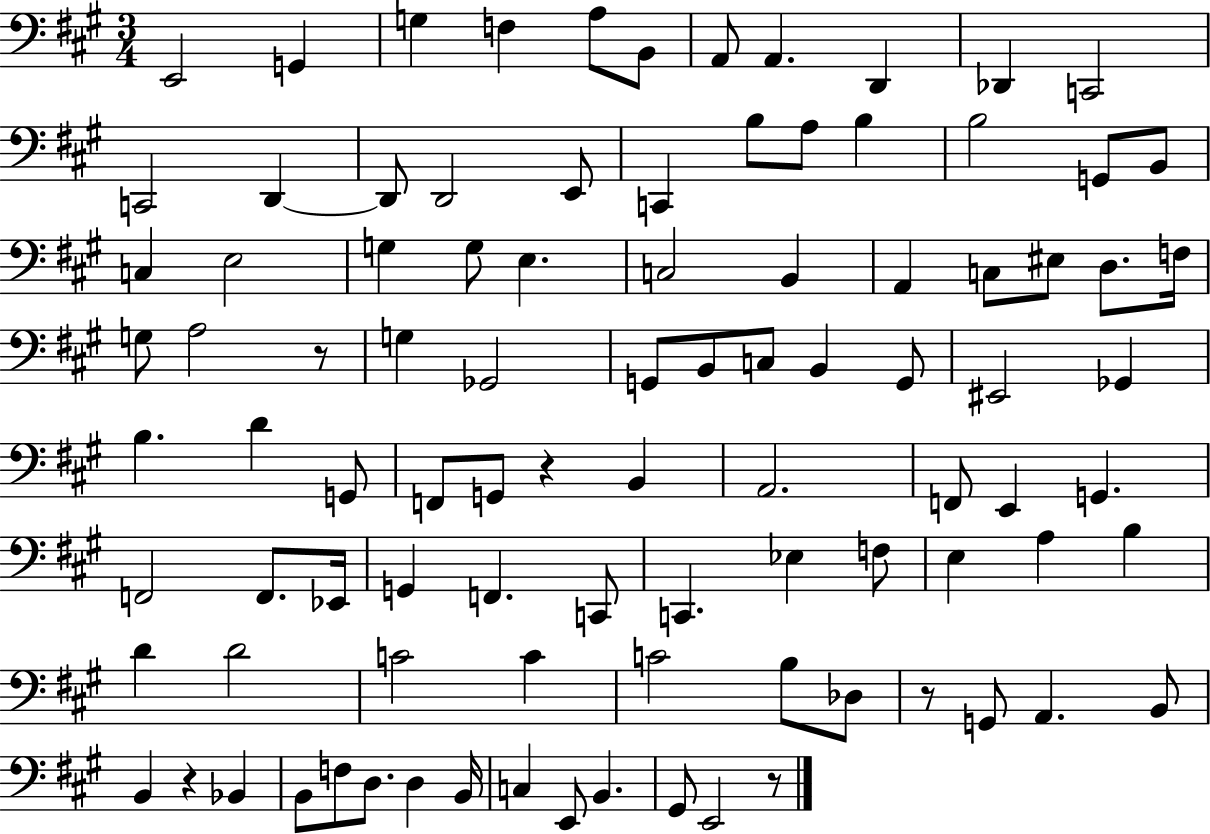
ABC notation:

X:1
T:
M:3/4
L:1/8
K:A clef=bass
E,,4 =G,,2 | =G,2 =F,2 A, B,, | A,, A,,3 D,,2 | _D,,2 =C,,4 |
=C,,4 D,,2- | D,, D,,4 E,, | =C,,2 B, A, B,2 | B,4 =G,, B,, |
=C,2 E,4 | =G,2 =G, E,3 | =C,4 B,,2 | A,,2 =C, ^E, D,3/2 =F,/2 |
=G, A,4 z | =G,2 _G,,4 | =G,, B,, =C, B,,2 =G,, | ^E,,4 _G,,2 |
B,3 D2 =G,, | =F,, =G,, z2 B,,2 | A,,6 | =F,, E,,2 =G,,3 |
=F,,4 =F,,3/2 _E,,/2 | =G,,2 =F,,3 =C,, | =C,,3 _E,2 =F, | E,2 A,2 B,2 |
D2 D4 | =C4 =C2 | =C4 B, _D, | z =G,, A,,3 B,, |
B,,2 z2 _B,,2 | B,, =F, D,3/2 D,2 B,,/2 | =C,2 E,, B,,3 | G,, E,,4 z |]